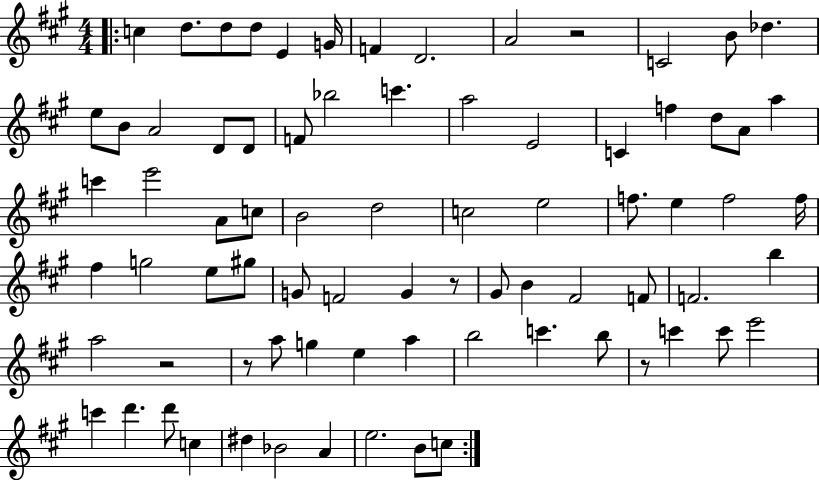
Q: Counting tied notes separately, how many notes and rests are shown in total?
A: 78